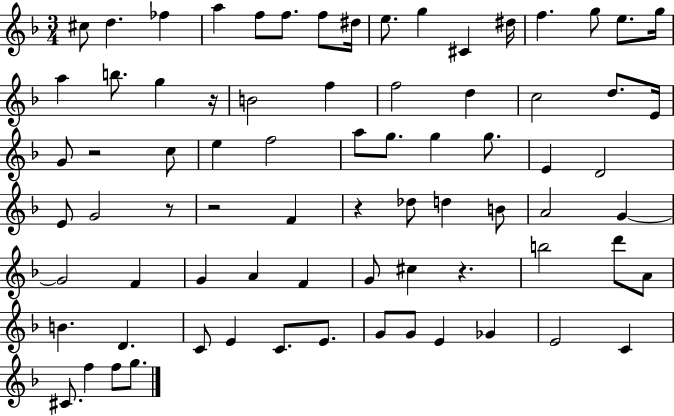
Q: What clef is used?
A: treble